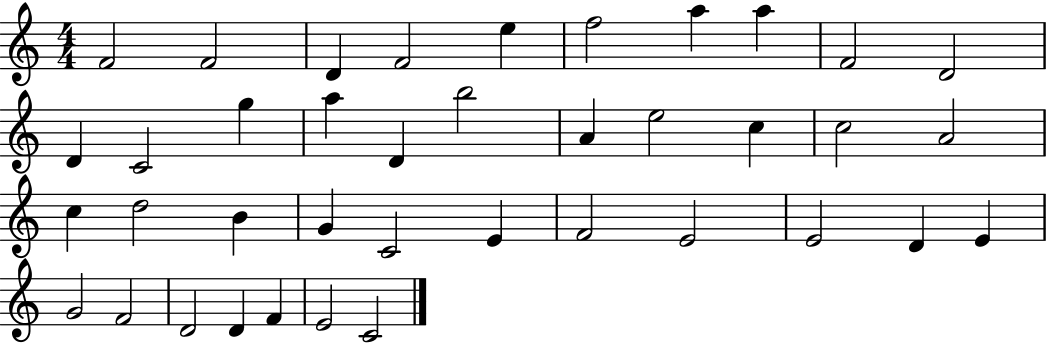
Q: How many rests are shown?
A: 0